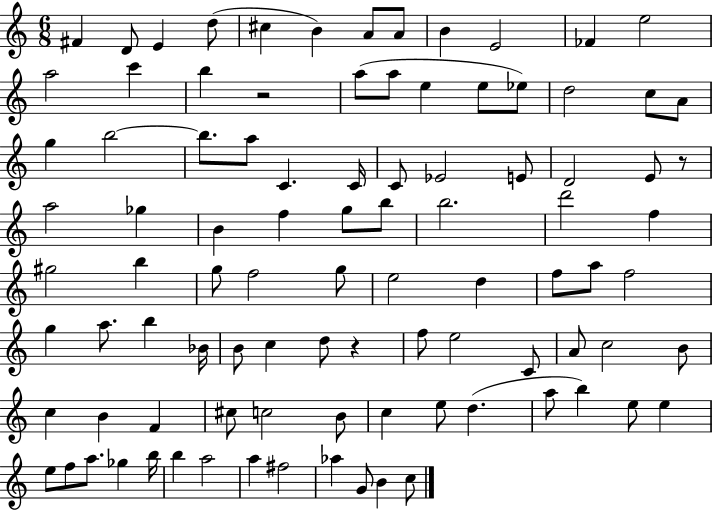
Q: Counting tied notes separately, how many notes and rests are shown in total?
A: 95